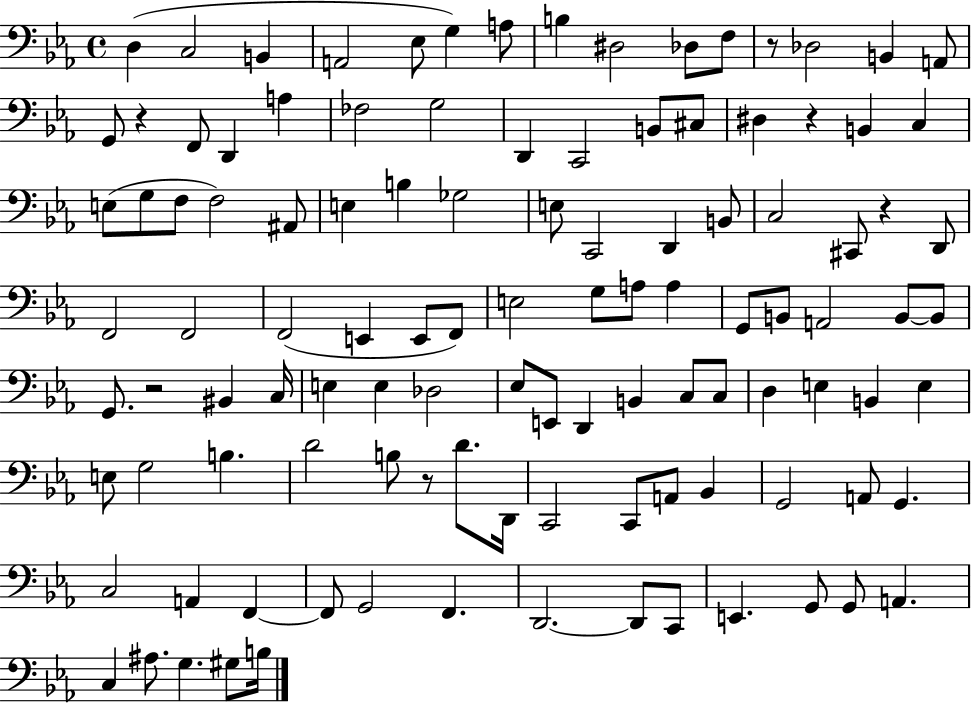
{
  \clef bass
  \time 4/4
  \defaultTimeSignature
  \key ees \major
  d4( c2 b,4 | a,2 ees8 g4) a8 | b4 dis2 des8 f8 | r8 des2 b,4 a,8 | \break g,8 r4 f,8 d,4 a4 | fes2 g2 | d,4 c,2 b,8 cis8 | dis4 r4 b,4 c4 | \break e8( g8 f8 f2) ais,8 | e4 b4 ges2 | e8 c,2 d,4 b,8 | c2 cis,8 r4 d,8 | \break f,2 f,2 | f,2( e,4 e,8 f,8) | e2 g8 a8 a4 | g,8 b,8 a,2 b,8~ b,8 | \break g,8. r2 bis,4 c16 | e4 e4 des2 | ees8 e,8 d,4 b,4 c8 c8 | d4 e4 b,4 e4 | \break e8 g2 b4. | d'2 b8 r8 d'8. d,16 | c,2 c,8 a,8 bes,4 | g,2 a,8 g,4. | \break c2 a,4 f,4~ | f,8 g,2 f,4. | d,2.~ d,8 c,8 | e,4. g,8 g,8 a,4. | \break c4 ais8. g4. gis8 b16 | \bar "|."
}